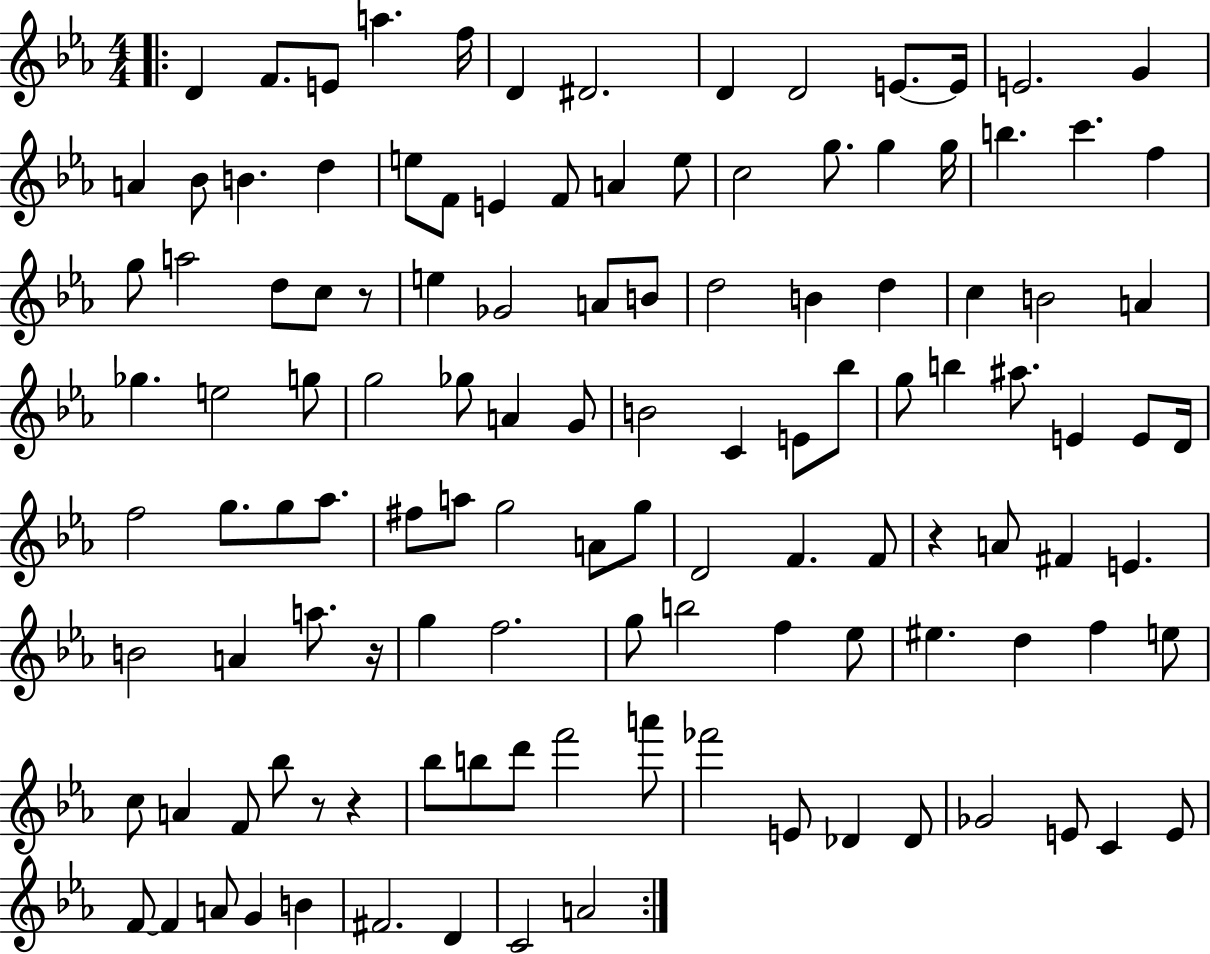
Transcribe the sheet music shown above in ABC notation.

X:1
T:
M:4/4
L:1/8
K:Eb
|: D2 F3/2 =E =a3 f/2 | D2 ^D6 | D2 D4 =E3/2- =E/2 | =E6 G2 |
=A2 B =B3 d2 | =e F =E2 F =A2 =e | c4 g3/2 g2 g/2 | =b3 c'3 f2 |
g =a4 d c z | =e2 _G4 =A =B | d4 =B2 d2 | c2 =B4 =A2 |
_g3 =e4 =g | g4 _g =A2 =G | =B4 C2 =E _b | g =b2 ^a3/2 =E2 =E D/2 |
f4 g3/2 g a3/2 | ^f =a g4 =A g | D4 F3 F | z2 =A ^F2 =E3 |
=B4 =A2 =a3/2 z/2 | g2 f6 | g =b4 f2 e | ^e3 d2 f2 =e |
c =A2 F b z z2 | b =b d' f'4 =a' | _f'4 =E _D2 _D | _G4 =E C2 =E |
F- F2 =A G2 =B2 | ^F6 D2 | C4 =A4 :|